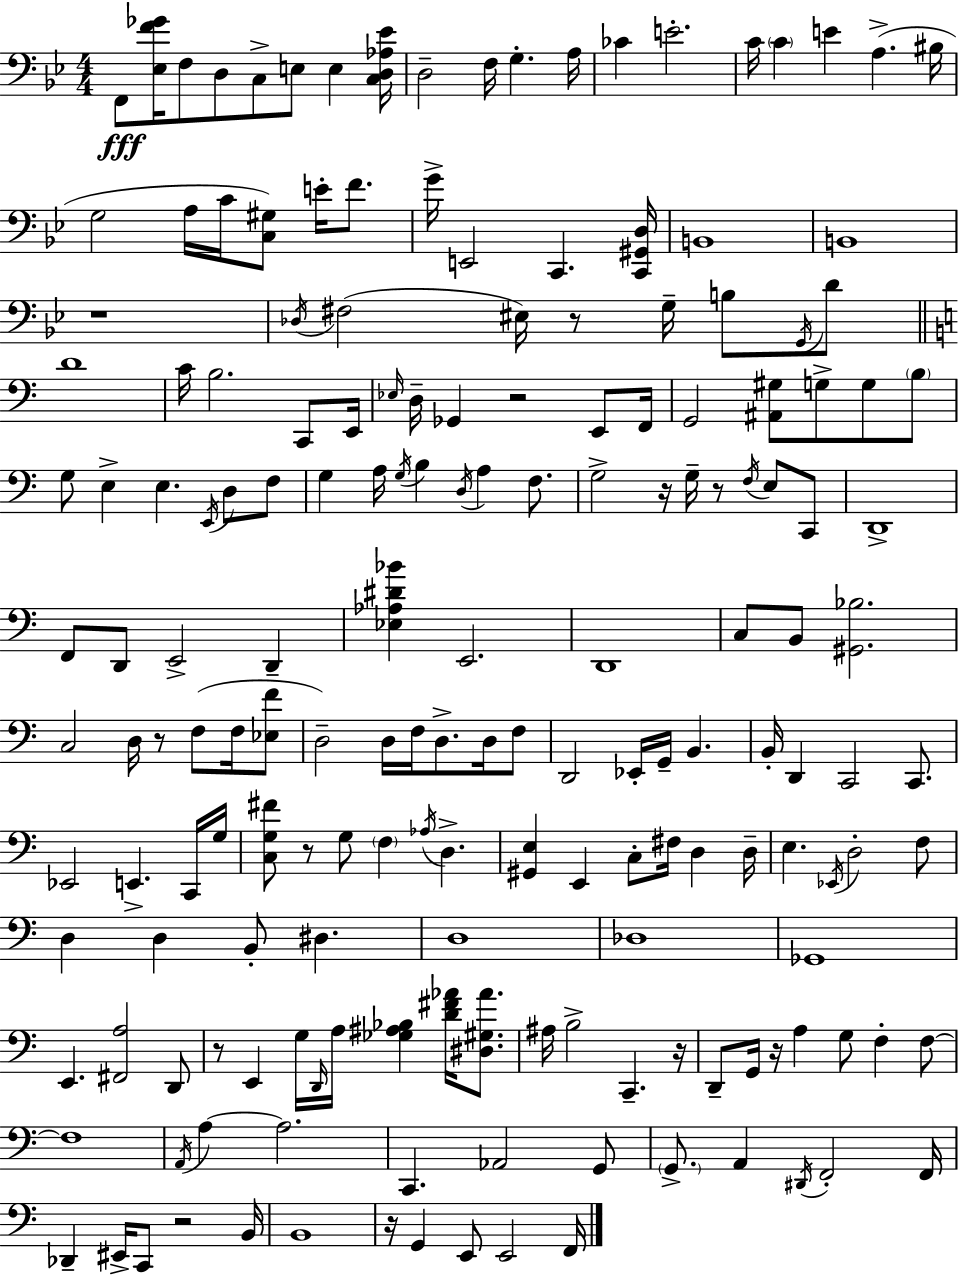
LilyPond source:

{
  \clef bass
  \numericTimeSignature
  \time 4/4
  \key bes \major
  f,8\fff <ees f' ges'>16 f8 d8 c8-> e8 e4 <c d aes ees'>16 | d2-- f16 g4.-. a16 | ces'4 e'2.-. | c'16 \parenthesize c'4 e'4 a4.->( bis16 | \break g2 a16 c'16 <c gis>8) e'16-. f'8. | g'16-> e,2 c,4. <c, gis, d>16 | b,1 | b,1 | \break r1 | \acciaccatura { des16 }( fis2 eis16) r8 g16-- b8 \acciaccatura { g,16 } d'8 | \bar "||" \break \key a \minor d'1 | c'16 b2. c,8 e,16 | \grace { ees16 } d16-- ges,4 r2 e,8 f,16 | g,2 <ais, gis>8 g8-> g8 \parenthesize b8 | \break g8 e4-> e4. \acciaccatura { e,16 } d8 f8 | g4 a16 \acciaccatura { g16 } b4 \acciaccatura { d16 } a4 f8. | g2-> r16 g16-- r8 \acciaccatura { f16 } e8 c,8 | d,1-> | \break f,8 d,8 e,2-> d,4-- | <ees aes dis' bes'>4 e,2. | d,1 | c8 b,8 <gis, bes>2. | \break c2 d16 r8 f8( f16 <ees f'>8 | d2--) d16 f16 d8.-> d16 f8 | d,2 ees,16-. g,16-- b,4. | b,16-. d,4 c,2 c,8. | \break ees,2 e,4.-> c,16 g16 | <c g fis'>8 r8 g8 \parenthesize f4 \acciaccatura { aes16 } d4.-> | <gis, e>4 e,4 c8-. fis16 d4 d16-- | e4. \acciaccatura { ees,16 } d2-. f8 | \break d4 d4 b,8-. dis4. | d1 | des1 | ges,1 | \break e,4. <fis, a>2 d,8 | r8 e,4 g16 \grace { d,16 } a16 <ges ais bes>4 <d' fis' aes'>16 <dis gis aes'>8. | ais16 b2-> c,4.-- r16 | d,8-- g,16 r16 a4 g8 f4-. f8~ | \break f1 | \acciaccatura { a,16 } a4~ a2. | c,4. aes,2 g,8 | \parenthesize g,8.-> a,4 \acciaccatura { dis,16 } f,2-. f,16 | \break des,4-- eis,16-> c,8 r2 b,16 | b,1 | r16 g,4 e,8 e,2 f,16 | \bar "|."
}